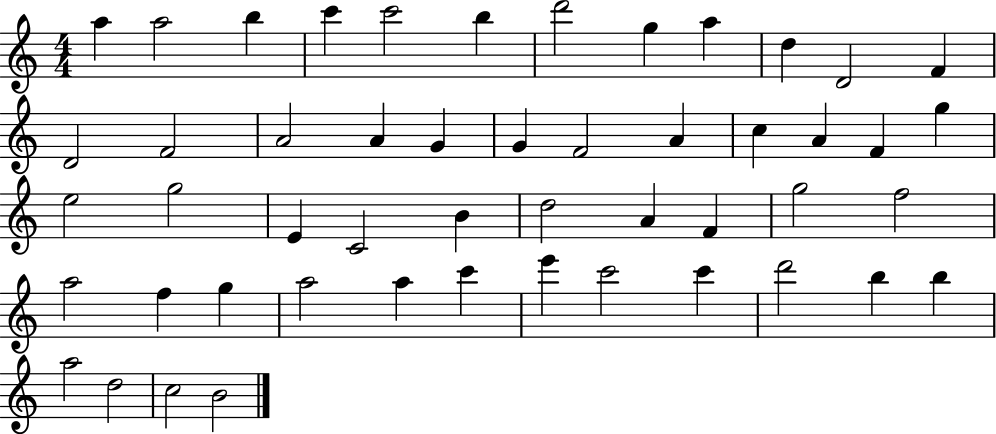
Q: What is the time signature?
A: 4/4